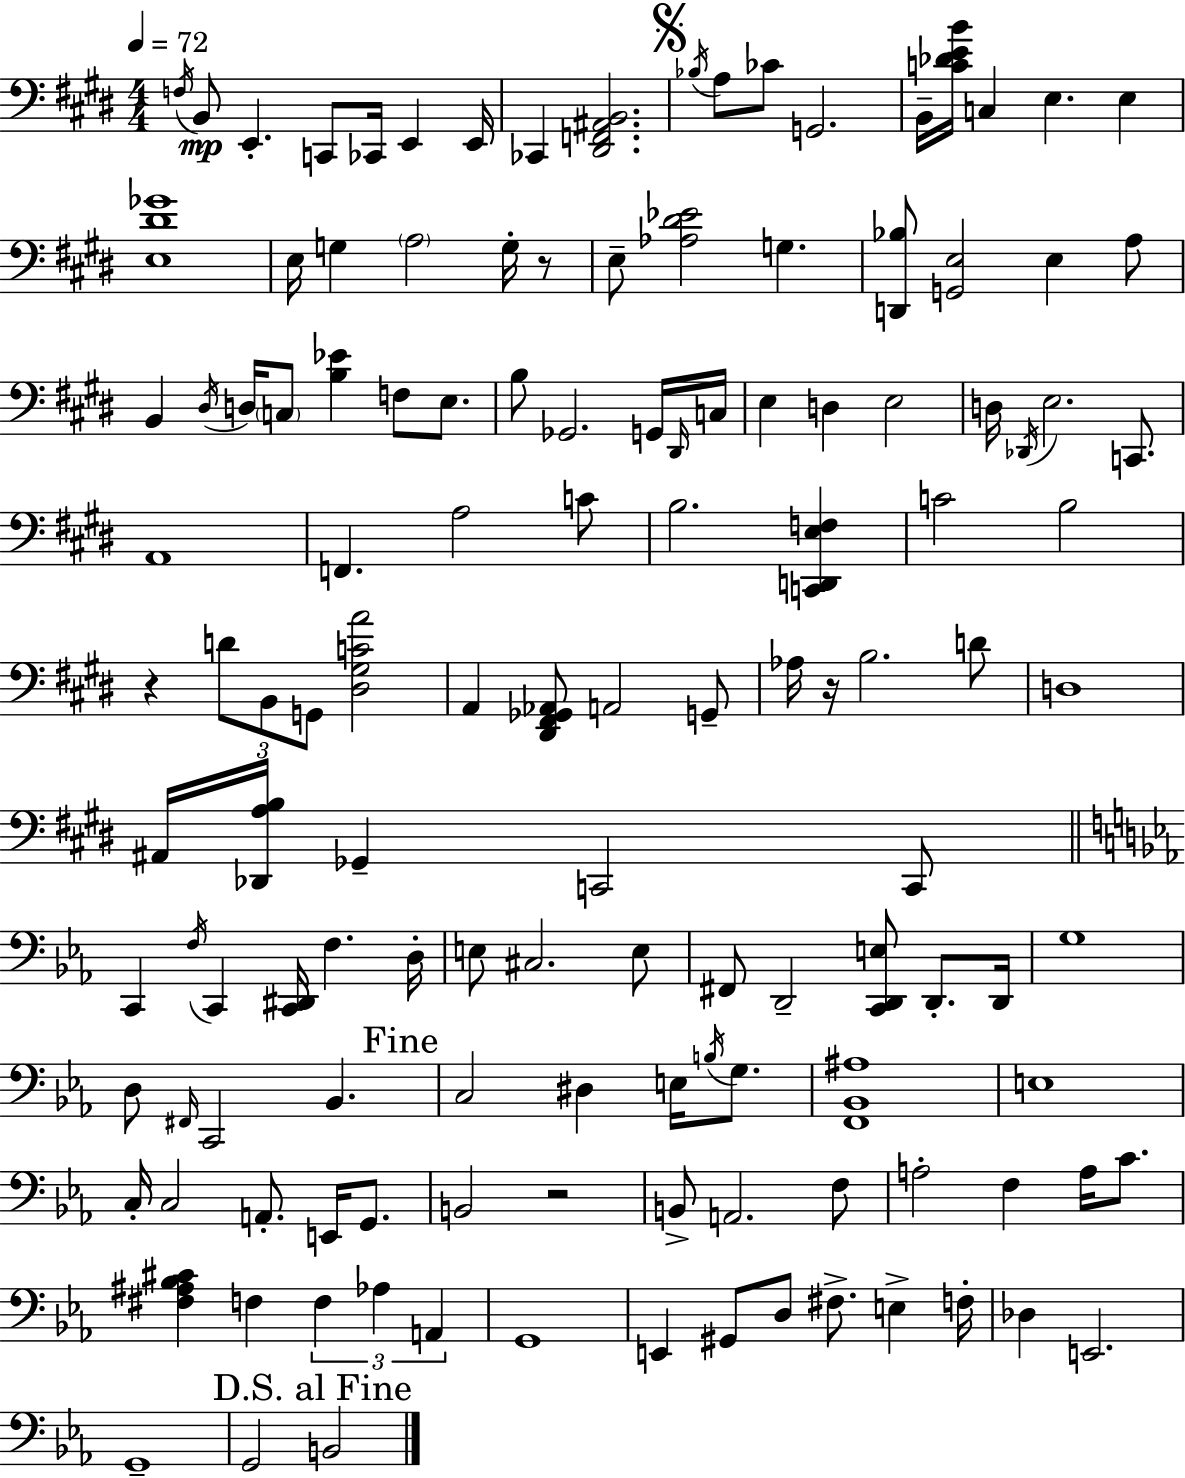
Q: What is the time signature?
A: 4/4